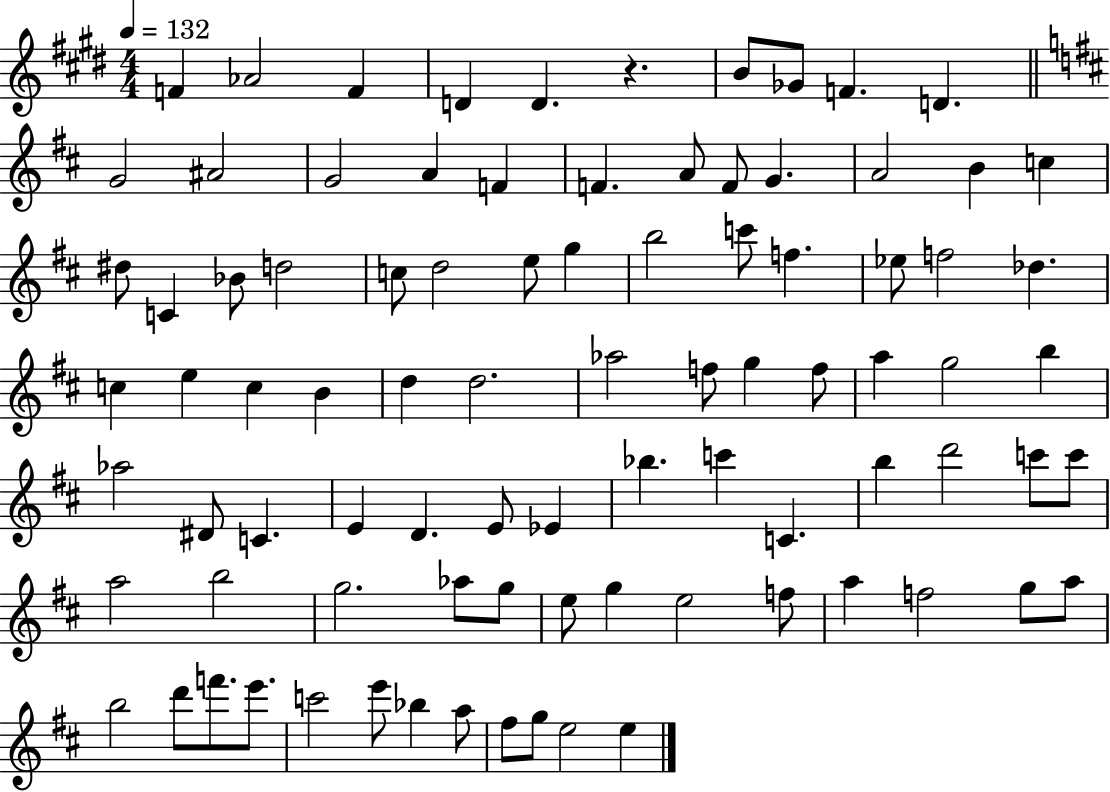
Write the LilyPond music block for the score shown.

{
  \clef treble
  \numericTimeSignature
  \time 4/4
  \key e \major
  \tempo 4 = 132
  f'4 aes'2 f'4 | d'4 d'4. r4. | b'8 ges'8 f'4. d'4. | \bar "||" \break \key d \major g'2 ais'2 | g'2 a'4 f'4 | f'4. a'8 f'8 g'4. | a'2 b'4 c''4 | \break dis''8 c'4 bes'8 d''2 | c''8 d''2 e''8 g''4 | b''2 c'''8 f''4. | ees''8 f''2 des''4. | \break c''4 e''4 c''4 b'4 | d''4 d''2. | aes''2 f''8 g''4 f''8 | a''4 g''2 b''4 | \break aes''2 dis'8 c'4. | e'4 d'4. e'8 ees'4 | bes''4. c'''4 c'4. | b''4 d'''2 c'''8 c'''8 | \break a''2 b''2 | g''2. aes''8 g''8 | e''8 g''4 e''2 f''8 | a''4 f''2 g''8 a''8 | \break b''2 d'''8 f'''8. e'''8. | c'''2 e'''8 bes''4 a''8 | fis''8 g''8 e''2 e''4 | \bar "|."
}